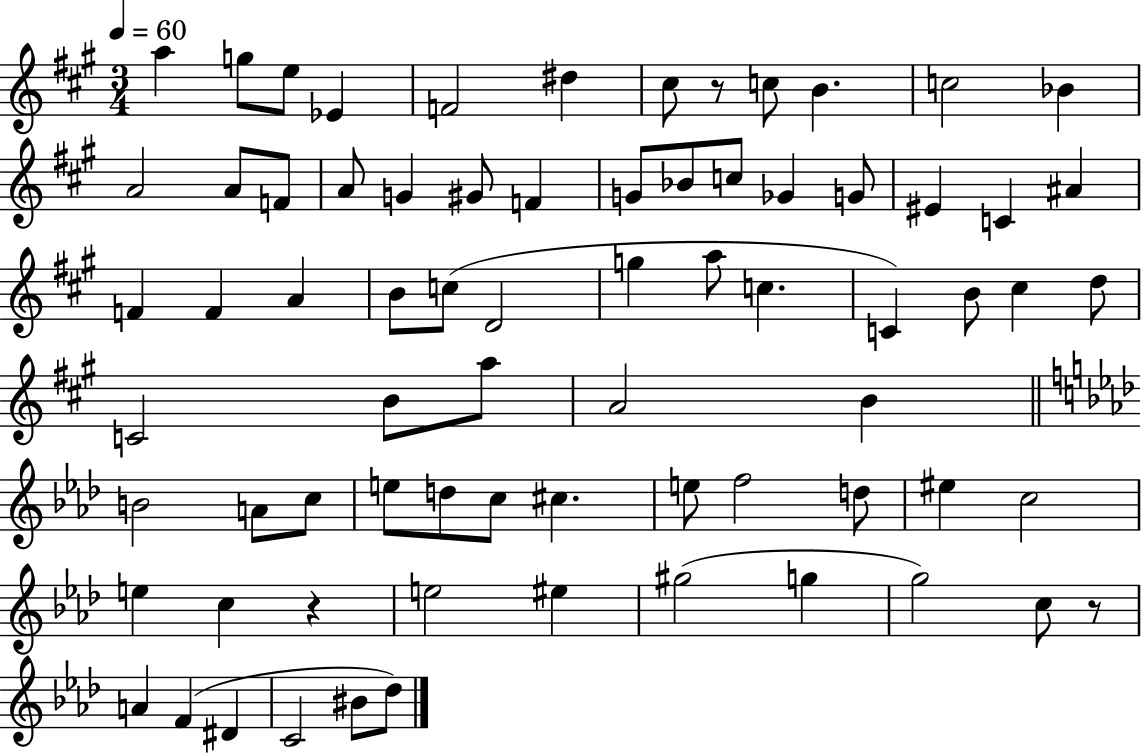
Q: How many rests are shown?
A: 3